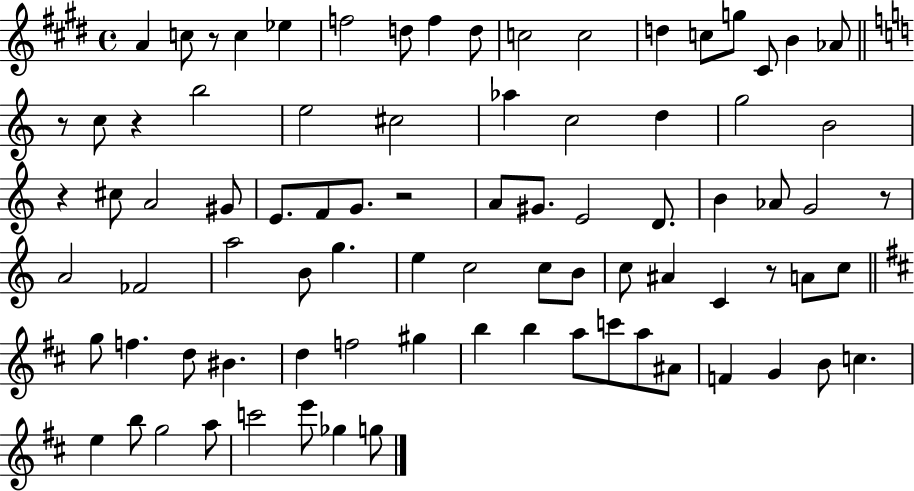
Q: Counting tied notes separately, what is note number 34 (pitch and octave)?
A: E4